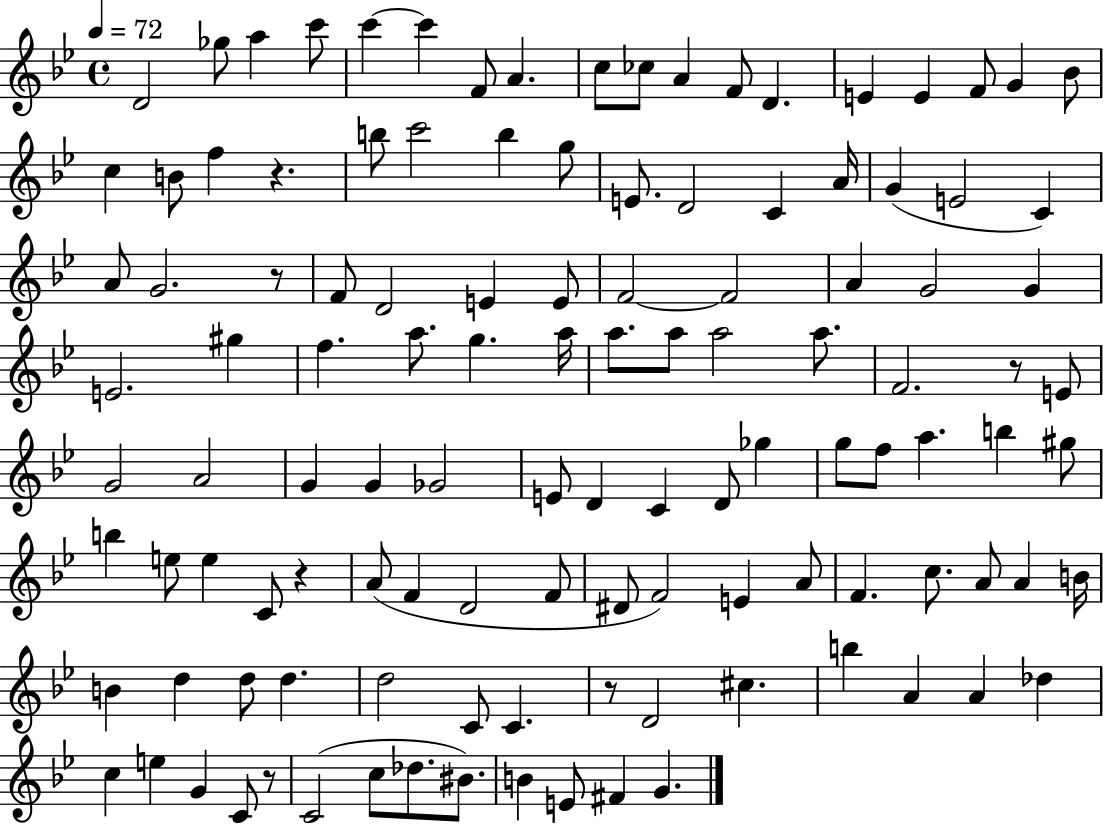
D4/h Gb5/e A5/q C6/e C6/q C6/q F4/e A4/q. C5/e Cb5/e A4/q F4/e D4/q. E4/q E4/q F4/e G4/q Bb4/e C5/q B4/e F5/q R/q. B5/e C6/h B5/q G5/e E4/e. D4/h C4/q A4/s G4/q E4/h C4/q A4/e G4/h. R/e F4/e D4/h E4/q E4/e F4/h F4/h A4/q G4/h G4/q E4/h. G#5/q F5/q. A5/e. G5/q. A5/s A5/e. A5/e A5/h A5/e. F4/h. R/e E4/e G4/h A4/h G4/q G4/q Gb4/h E4/e D4/q C4/q D4/e Gb5/q G5/e F5/e A5/q. B5/q G#5/e B5/q E5/e E5/q C4/e R/q A4/e F4/q D4/h F4/e D#4/e F4/h E4/q A4/e F4/q. C5/e. A4/e A4/q B4/s B4/q D5/q D5/e D5/q. D5/h C4/e C4/q. R/e D4/h C#5/q. B5/q A4/q A4/q Db5/q C5/q E5/q G4/q C4/e R/e C4/h C5/e Db5/e. B#4/e. B4/q E4/e F#4/q G4/q.